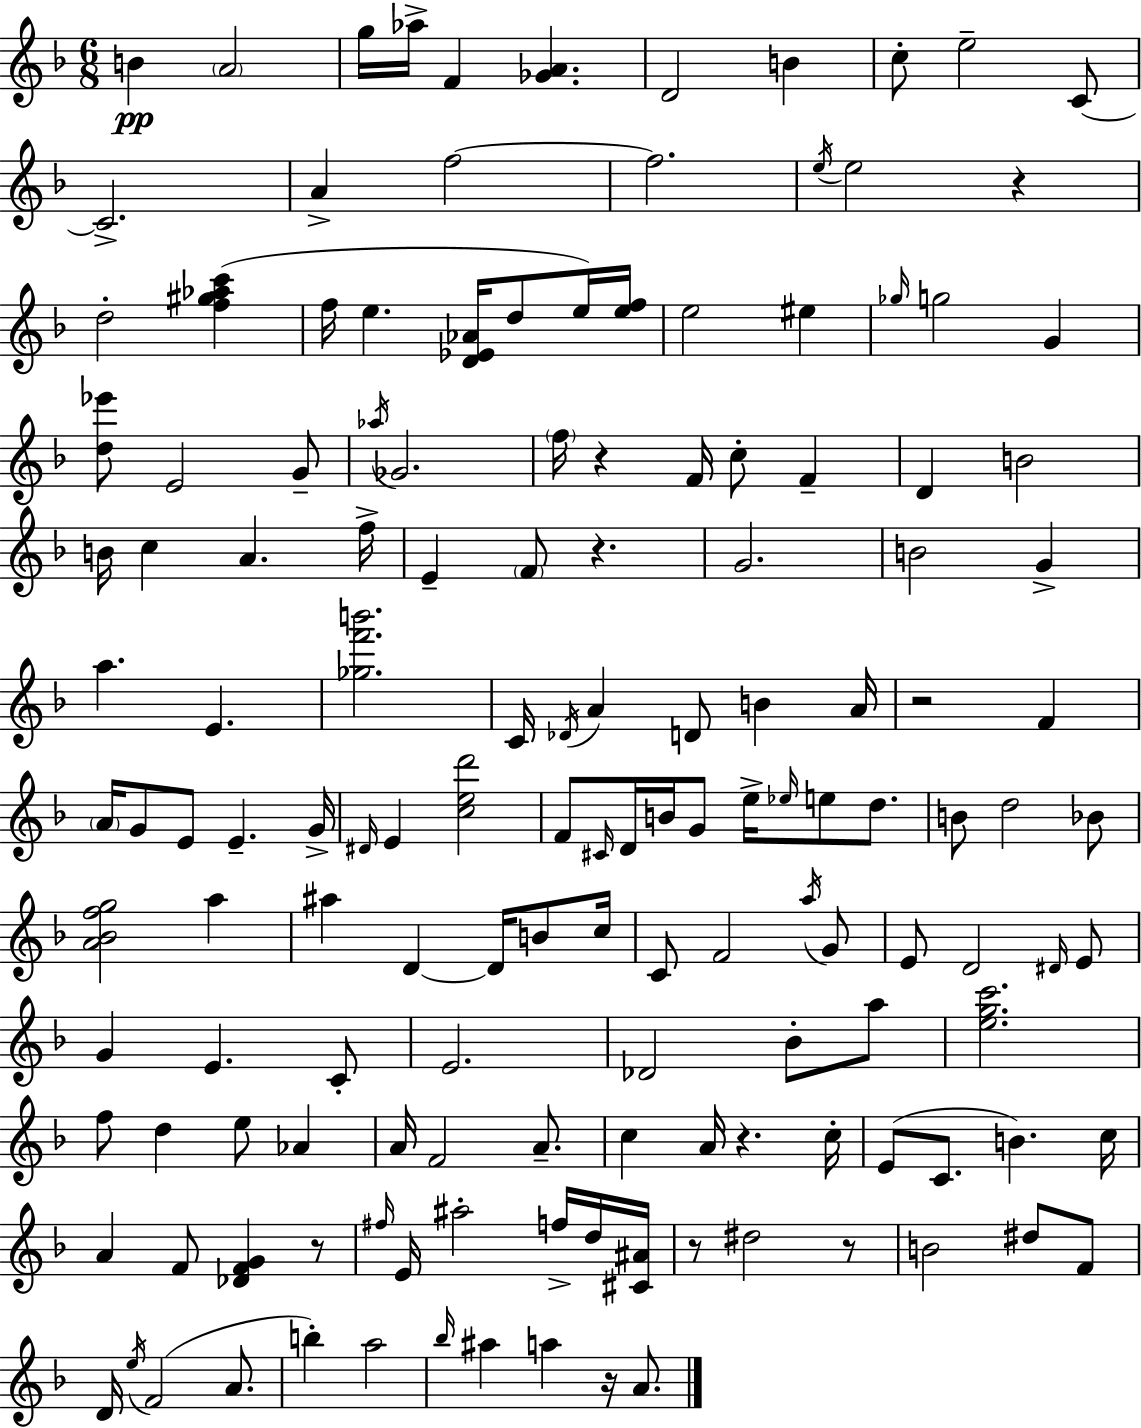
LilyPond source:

{
  \clef treble
  \numericTimeSignature
  \time 6/8
  \key d \minor
  b'4\pp \parenthesize a'2 | g''16 aes''16-> f'4 <ges' a'>4. | d'2 b'4 | c''8-. e''2-- c'8~ | \break c'2.-> | a'4-> f''2~ | f''2. | \acciaccatura { e''16 } e''2 r4 | \break d''2-. <f'' gis'' aes'' c'''>4( | f''16 e''4. <d' ees' aes'>16 d''8 e''16) <e'' f''>16 | e''2 eis''4 | \grace { ges''16 } g''2 g'4 | \break <d'' ees'''>8 e'2 g'8-- | \acciaccatura { aes''16 } ges'2. | \parenthesize f''16 r4 f'16 c''8-. f'4-- | d'4 b'2 | \break b'16 c''4 a'4. f''16-> | e'4-- \parenthesize f'8 r4. | g'2. | b'2 g'4-> | \break a''4. e'4. | <ges'' f''' b'''>2. | c'16 \acciaccatura { des'16 } a'4 d'8 b'4 a'16 | r2 f'4 | \break \parenthesize a'16 g'8 e'8 e'4.-- g'16-> | \grace { dis'16 } e'4 <c'' e'' d'''>2 | f'8 \grace { cis'16 } d'16 b'16 g'8 e''16-> \grace { ees''16 } e''8 d''8. | b'8 d''2 bes'8 | \break <a' bes' f'' g''>2 a''4 | ais''4 d'4~ d'16 b'8 c''16 | c'8 f'2 \acciaccatura { a''16 } g'8 | e'8 d'2 \grace { dis'16 } e'8 | \break g'4 e'4. c'8-. | e'2. | des'2 bes'8-. a''8 | <e'' g'' c'''>2. | \break f''8 d''4 e''8 aes'4 | a'16 f'2 a'8.-- | c''4 a'16 r4. c''16-. | e'8( c'8. b'4.) c''16 | \break a'4 f'8 <des' f' g'>4 r8 | \grace { fis''16 } e'16 ais''2-. f''16-> d''16 <cis' ais'>16 | r8 dis''2 r8 | b'2 dis''8 f'8 | \break d'16 \acciaccatura { e''16 } f'2( a'8. | b''4-.) a''2 | \grace { bes''16 } ais''4 a''4 r16 a'8. | \bar "|."
}